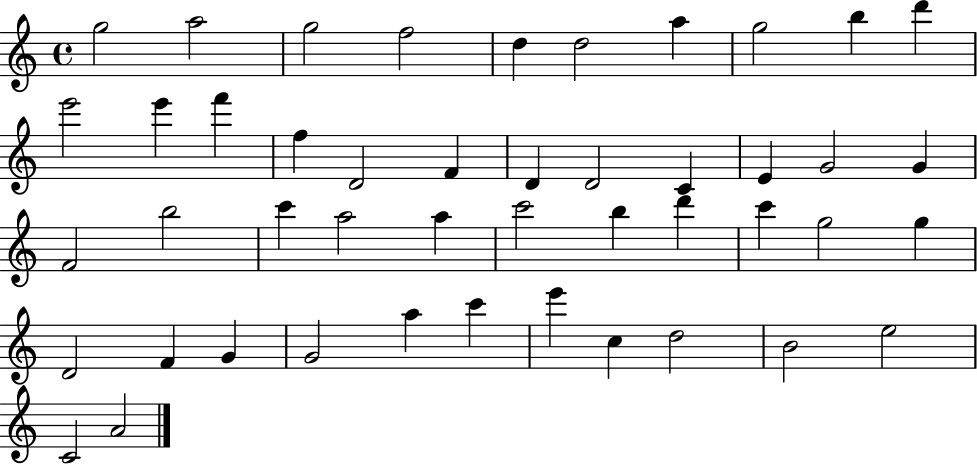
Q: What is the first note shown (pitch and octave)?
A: G5